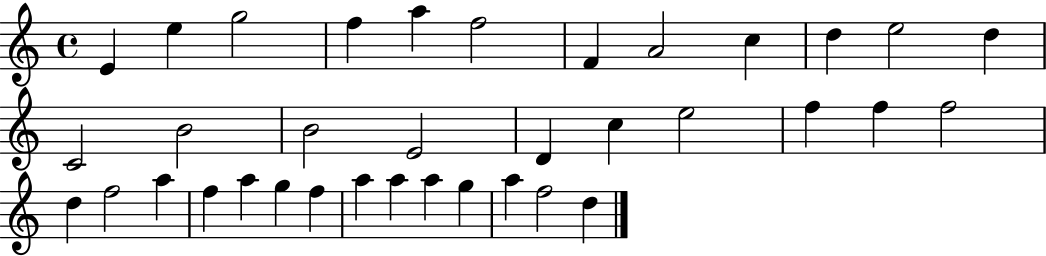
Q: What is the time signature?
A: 4/4